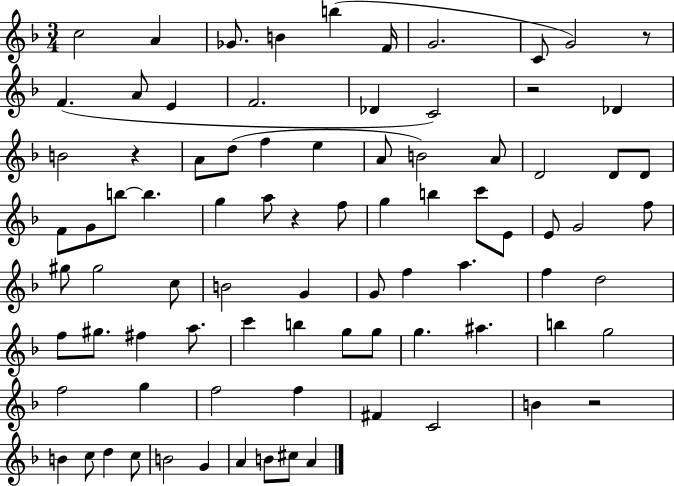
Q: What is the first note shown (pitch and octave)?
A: C5